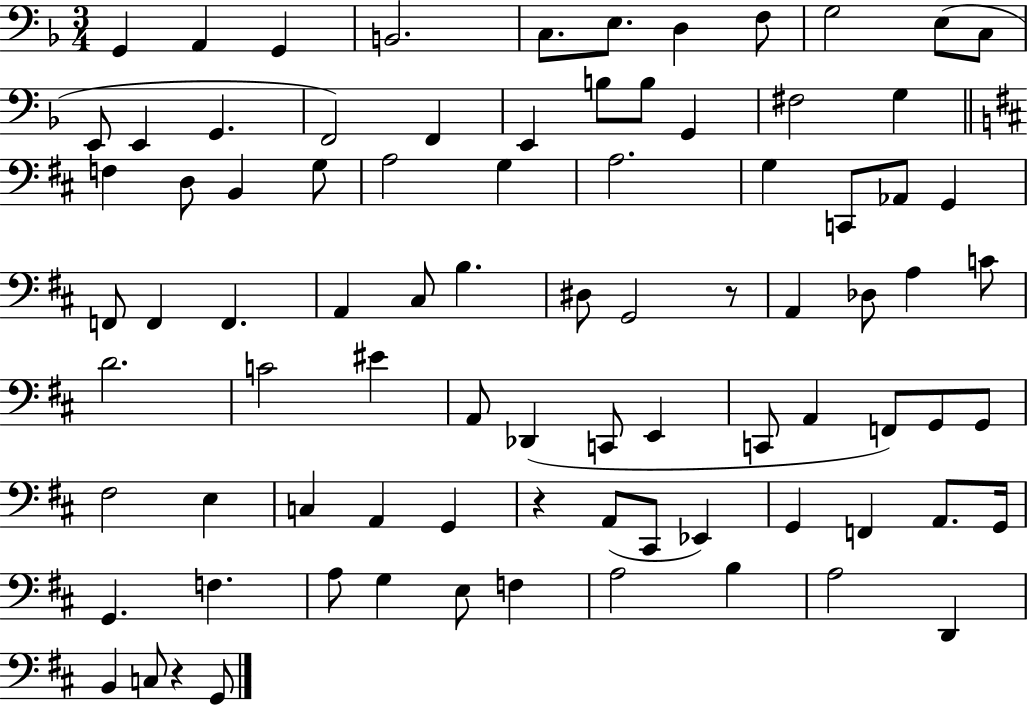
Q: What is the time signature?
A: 3/4